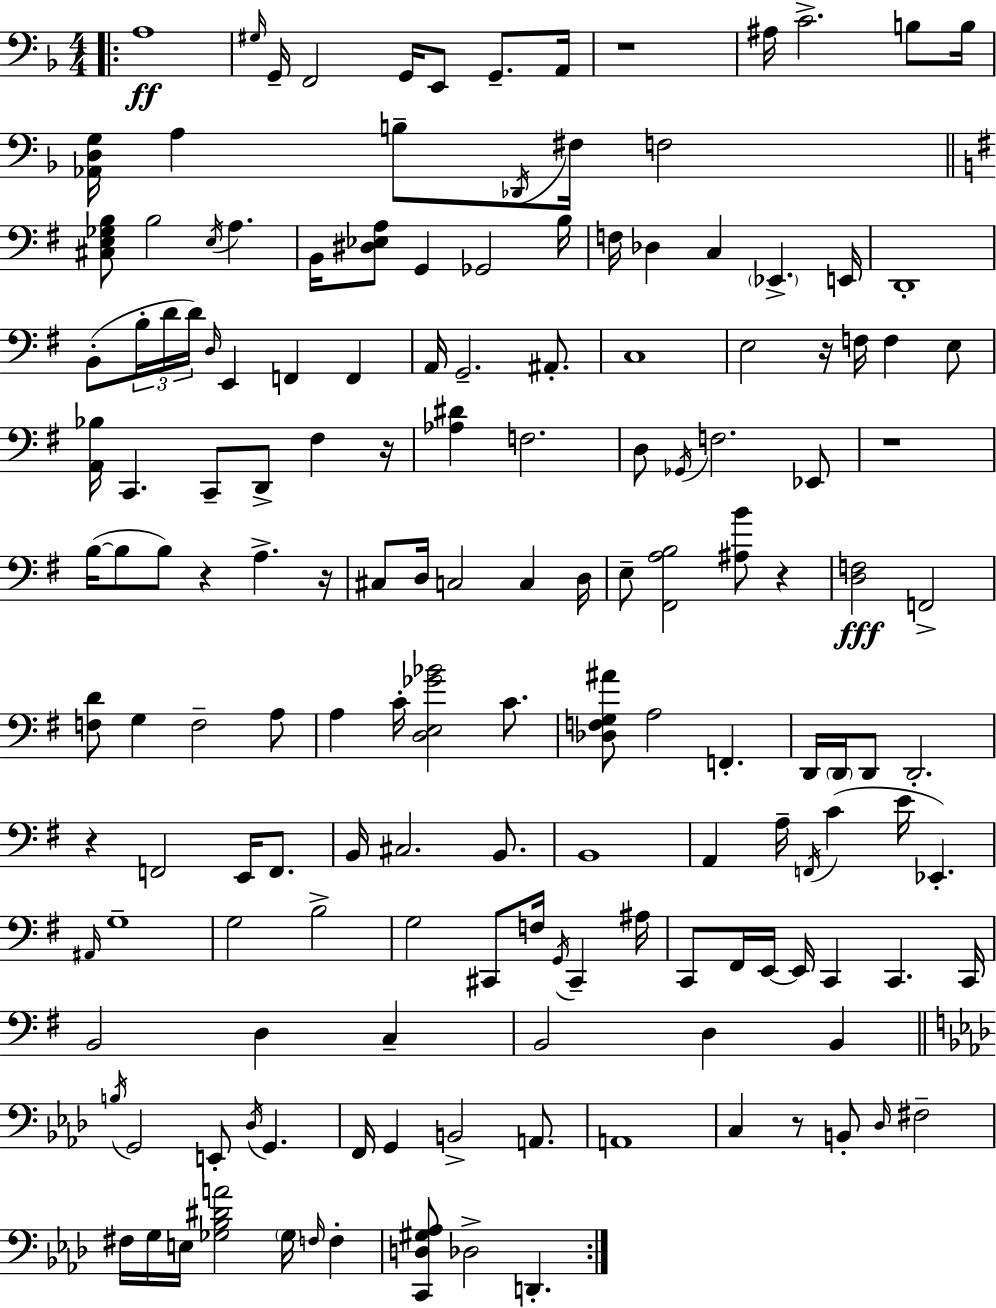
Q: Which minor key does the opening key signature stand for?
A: D minor